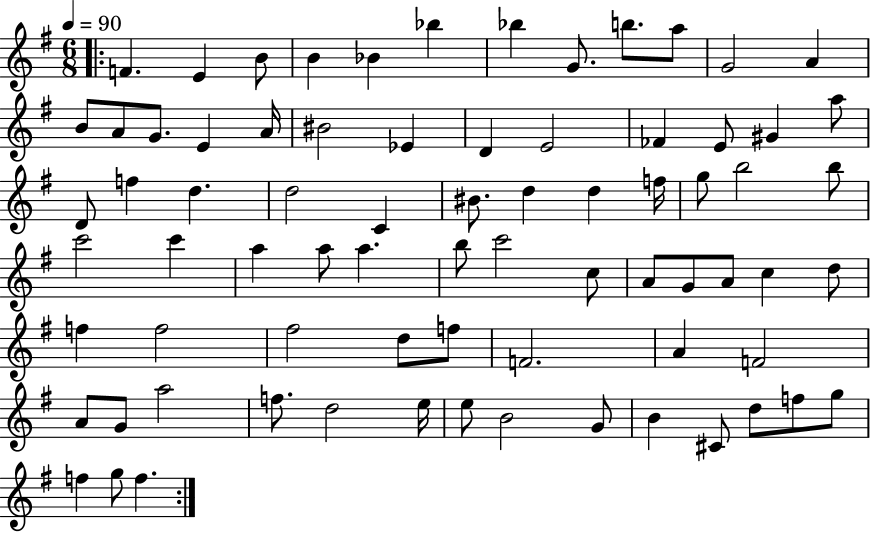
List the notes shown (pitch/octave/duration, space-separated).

F4/q. E4/q B4/e B4/q Bb4/q Bb5/q Bb5/q G4/e. B5/e. A5/e G4/h A4/q B4/e A4/e G4/e. E4/q A4/s B#4/h Eb4/q D4/q E4/h Fb4/q E4/e G#4/q A5/e D4/e F5/q D5/q. D5/h C4/q B#4/e. D5/q D5/q F5/s G5/e B5/h B5/e C6/h C6/q A5/q A5/e A5/q. B5/e C6/h C5/e A4/e G4/e A4/e C5/q D5/e F5/q F5/h F#5/h D5/e F5/e F4/h. A4/q F4/h A4/e G4/e A5/h F5/e. D5/h E5/s E5/e B4/h G4/e B4/q C#4/e D5/e F5/e G5/e F5/q G5/e F5/q.